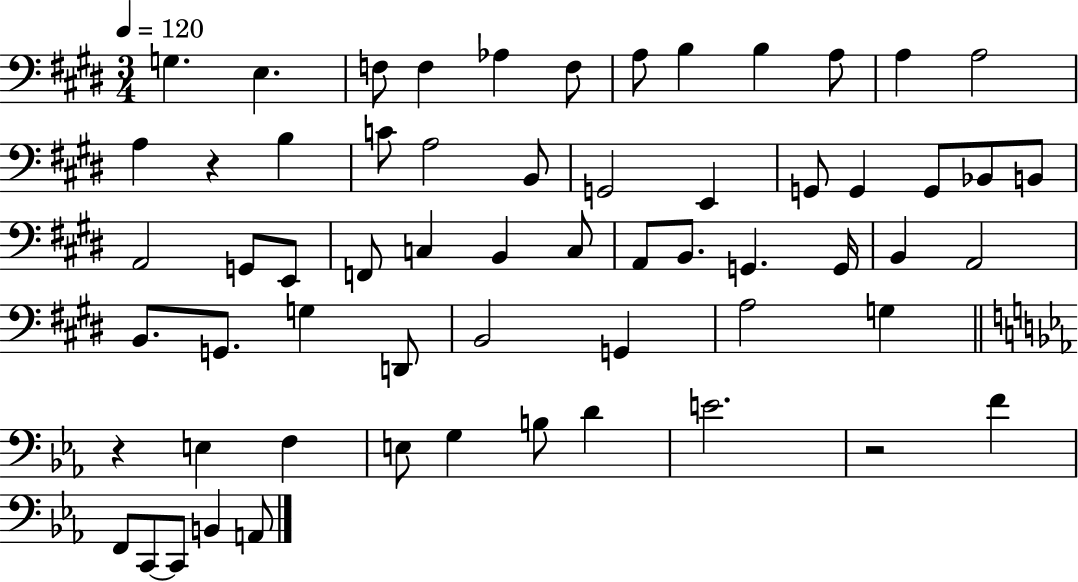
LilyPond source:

{
  \clef bass
  \numericTimeSignature
  \time 3/4
  \key e \major
  \tempo 4 = 120
  g4. e4. | f8 f4 aes4 f8 | a8 b4 b4 a8 | a4 a2 | \break a4 r4 b4 | c'8 a2 b,8 | g,2 e,4 | g,8 g,4 g,8 bes,8 b,8 | \break a,2 g,8 e,8 | f,8 c4 b,4 c8 | a,8 b,8. g,4. g,16 | b,4 a,2 | \break b,8. g,8. g4 d,8 | b,2 g,4 | a2 g4 | \bar "||" \break \key ees \major r4 e4 f4 | e8 g4 b8 d'4 | e'2. | r2 f'4 | \break f,8 c,8~ c,8 b,4 a,8 | \bar "|."
}